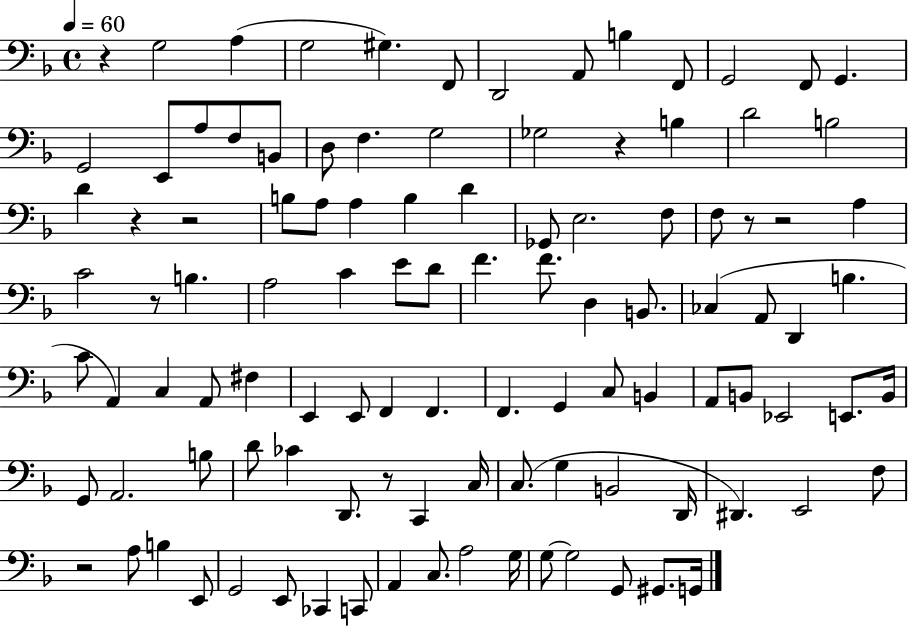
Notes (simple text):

R/q G3/h A3/q G3/h G#3/q. F2/e D2/h A2/e B3/q F2/e G2/h F2/e G2/q. G2/h E2/e A3/e F3/e B2/e D3/e F3/q. G3/h Gb3/h R/q B3/q D4/h B3/h D4/q R/q R/h B3/e A3/e A3/q B3/q D4/q Gb2/e E3/h. F3/e F3/e R/e R/h A3/q C4/h R/e B3/q. A3/h C4/q E4/e D4/e F4/q. F4/e. D3/q B2/e. Cb3/q A2/e D2/q B3/q. C4/e A2/q C3/q A2/e F#3/q E2/q E2/e F2/q F2/q. F2/q. G2/q C3/e B2/q A2/e B2/e Eb2/h E2/e. B2/s G2/e A2/h. B3/e D4/e Cb4/q D2/e. R/e C2/q C3/s C3/e. G3/q B2/h D2/s D#2/q. E2/h F3/e R/h A3/e B3/q E2/e G2/h E2/e Cb2/q C2/e A2/q C3/e. A3/h G3/s G3/e G3/h G2/e G#2/e. G2/s